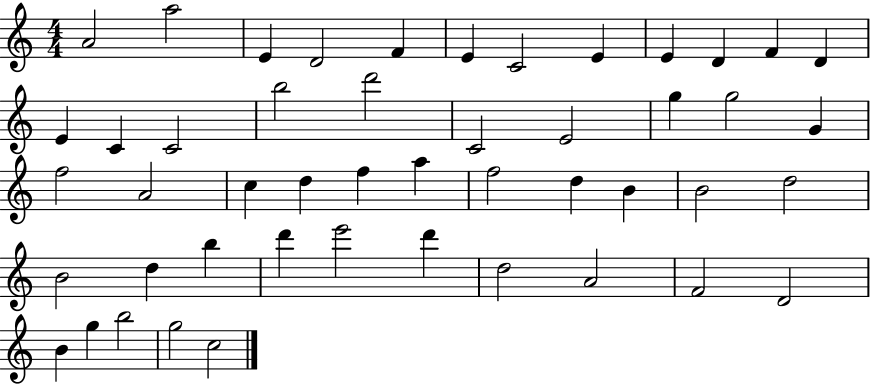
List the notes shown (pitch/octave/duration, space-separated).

A4/h A5/h E4/q D4/h F4/q E4/q C4/h E4/q E4/q D4/q F4/q D4/q E4/q C4/q C4/h B5/h D6/h C4/h E4/h G5/q G5/h G4/q F5/h A4/h C5/q D5/q F5/q A5/q F5/h D5/q B4/q B4/h D5/h B4/h D5/q B5/q D6/q E6/h D6/q D5/h A4/h F4/h D4/h B4/q G5/q B5/h G5/h C5/h